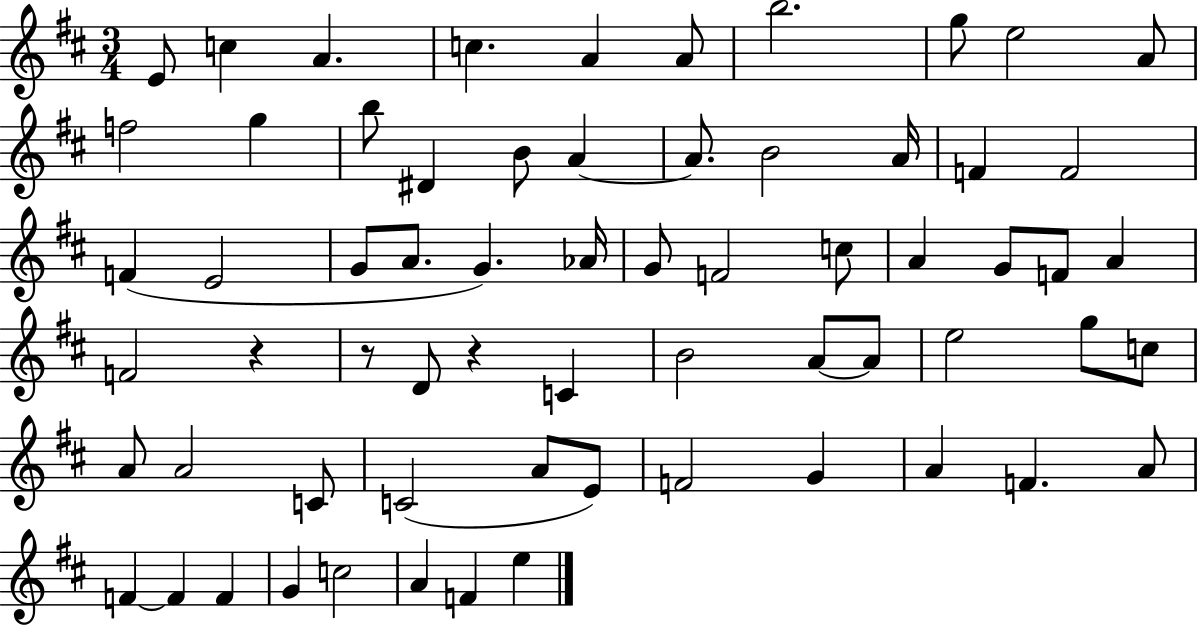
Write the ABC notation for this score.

X:1
T:
M:3/4
L:1/8
K:D
E =c2 A3 | =c3 A2 A | b6 | g e4 A |
=f4 g2 | b ^D2 B A2- | A3/2 B4 A/2 | =F2 =F4 |
(=F2 E4 | G A3/2 G3) _A/2 | G =F4 =c | A2 G =F A2 |
=F4 z2 | z D z2 =C2 | B4 A- A | e4 g =c |
A A4 =C | (=C4 A E) | =F4 G2 | A2 =F3 A |
=F2- =F2 =F2 | G2 =c4 | A2 =F2 e2 |]